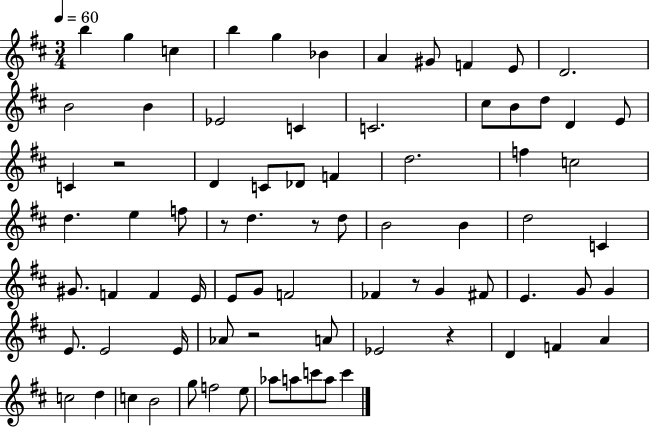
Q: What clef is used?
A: treble